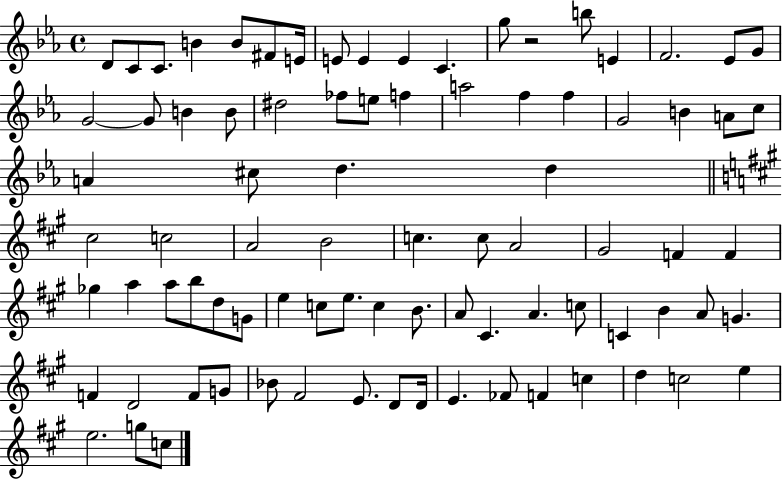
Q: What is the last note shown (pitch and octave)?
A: C5